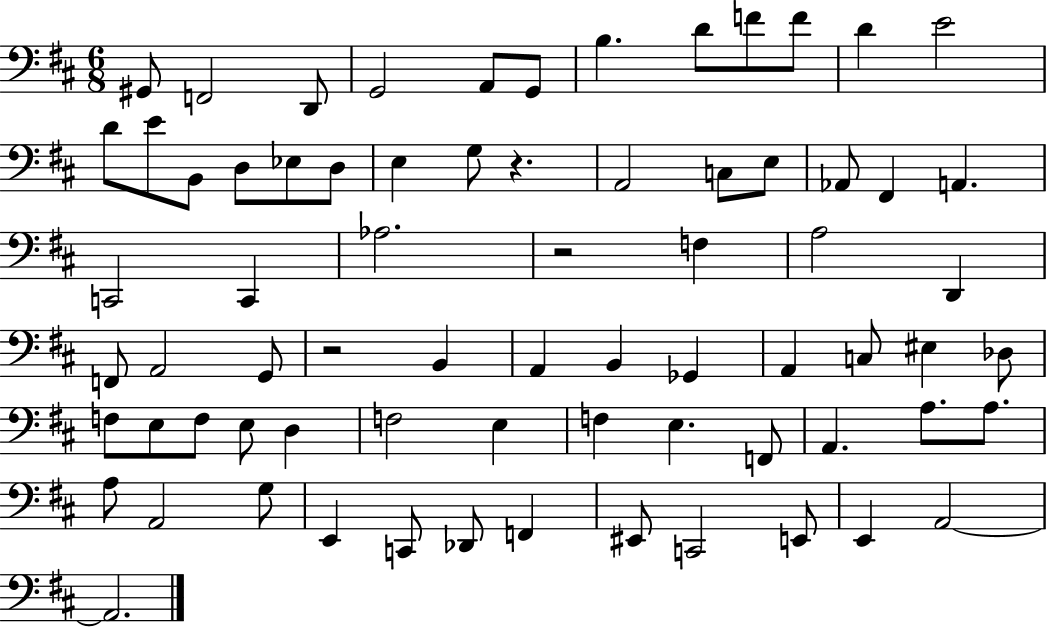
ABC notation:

X:1
T:
M:6/8
L:1/8
K:D clef=bass
^G,, =F,,4 D,, | G,,4 A,, G,, | B,3 D =F =F | D2 E4 |
D E B,, D, _E, D, | E,2 G, z3 | A,,4 =C, E, | _A,, F,,2 =A,,3 |
=C,,4 =C,,2 | _A,6 | z4 =F,2 | A,4 D,,2 |
=F,, A,,4 G,, | z4 B,,2 | A,,2 B,,2 _G,,2 | A,,2 =C, ^E,2 _D, |
=F, E, =F, E, D,2 | =F,4 E,2 | =F,2 E,3 =F,, | A,,3 A,3/2 A,3/2 |
A, A,,4 G, | E,,2 =C,, _D,, =F,,2 | ^E,, =C,,4 =E,, | E,,2 A,,4- |
A,,6 |]